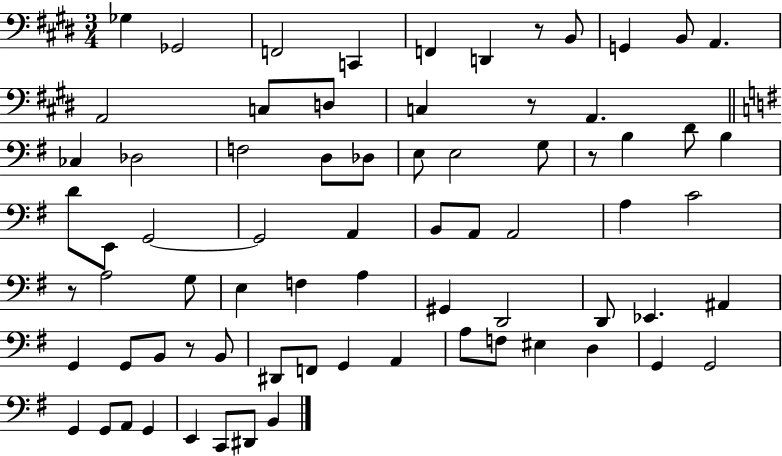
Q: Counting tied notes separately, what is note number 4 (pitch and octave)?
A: C2